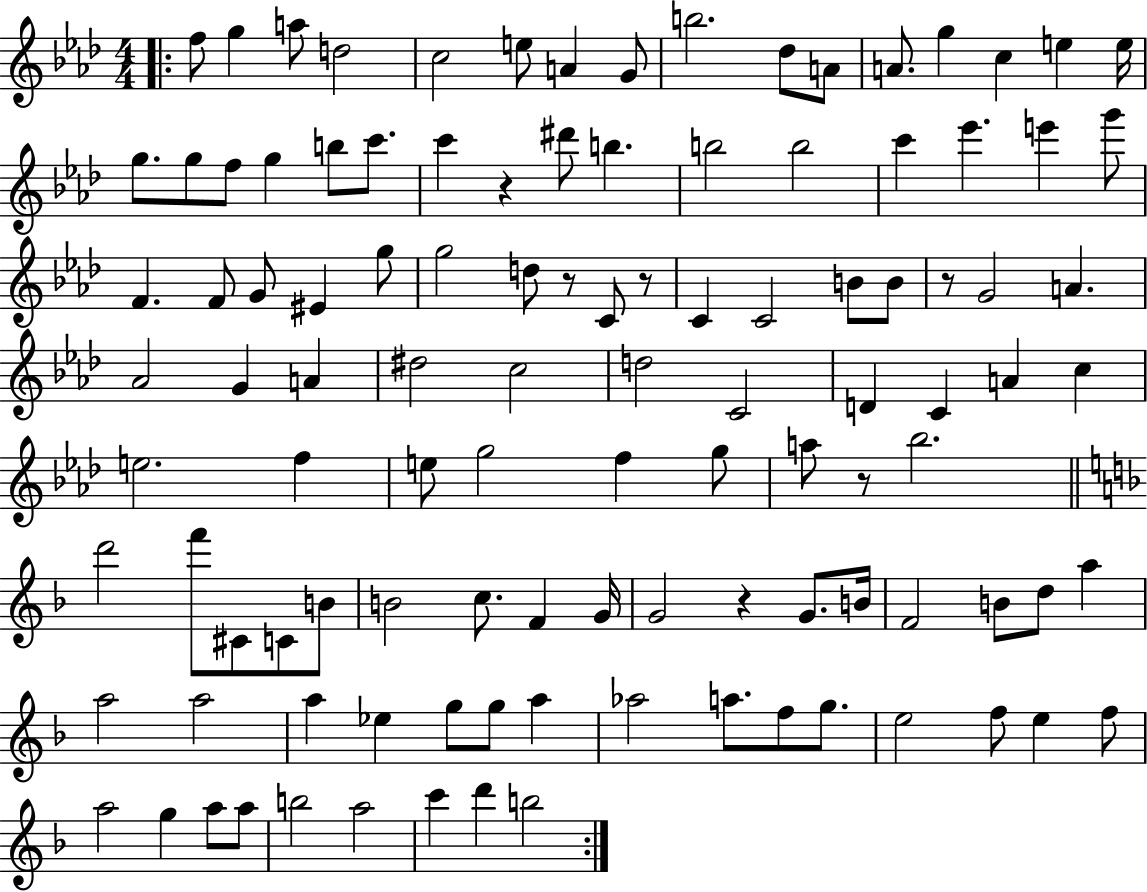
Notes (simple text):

F5/e G5/q A5/e D5/h C5/h E5/e A4/q G4/e B5/h. Db5/e A4/e A4/e. G5/q C5/q E5/q E5/s G5/e. G5/e F5/e G5/q B5/e C6/e. C6/q R/q D#6/e B5/q. B5/h B5/h C6/q Eb6/q. E6/q G6/e F4/q. F4/e G4/e E#4/q G5/e G5/h D5/e R/e C4/e R/e C4/q C4/h B4/e B4/e R/e G4/h A4/q. Ab4/h G4/q A4/q D#5/h C5/h D5/h C4/h D4/q C4/q A4/q C5/q E5/h. F5/q E5/e G5/h F5/q G5/e A5/e R/e Bb5/h. D6/h F6/e C#4/e C4/e B4/e B4/h C5/e. F4/q G4/s G4/h R/q G4/e. B4/s F4/h B4/e D5/e A5/q A5/h A5/h A5/q Eb5/q G5/e G5/e A5/q Ab5/h A5/e. F5/e G5/e. E5/h F5/e E5/q F5/e A5/h G5/q A5/e A5/e B5/h A5/h C6/q D6/q B5/h